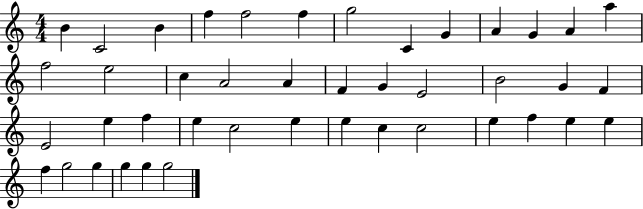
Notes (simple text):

B4/q C4/h B4/q F5/q F5/h F5/q G5/h C4/q G4/q A4/q G4/q A4/q A5/q F5/h E5/h C5/q A4/h A4/q F4/q G4/q E4/h B4/h G4/q F4/q E4/h E5/q F5/q E5/q C5/h E5/q E5/q C5/q C5/h E5/q F5/q E5/q E5/q F5/q G5/h G5/q G5/q G5/q G5/h